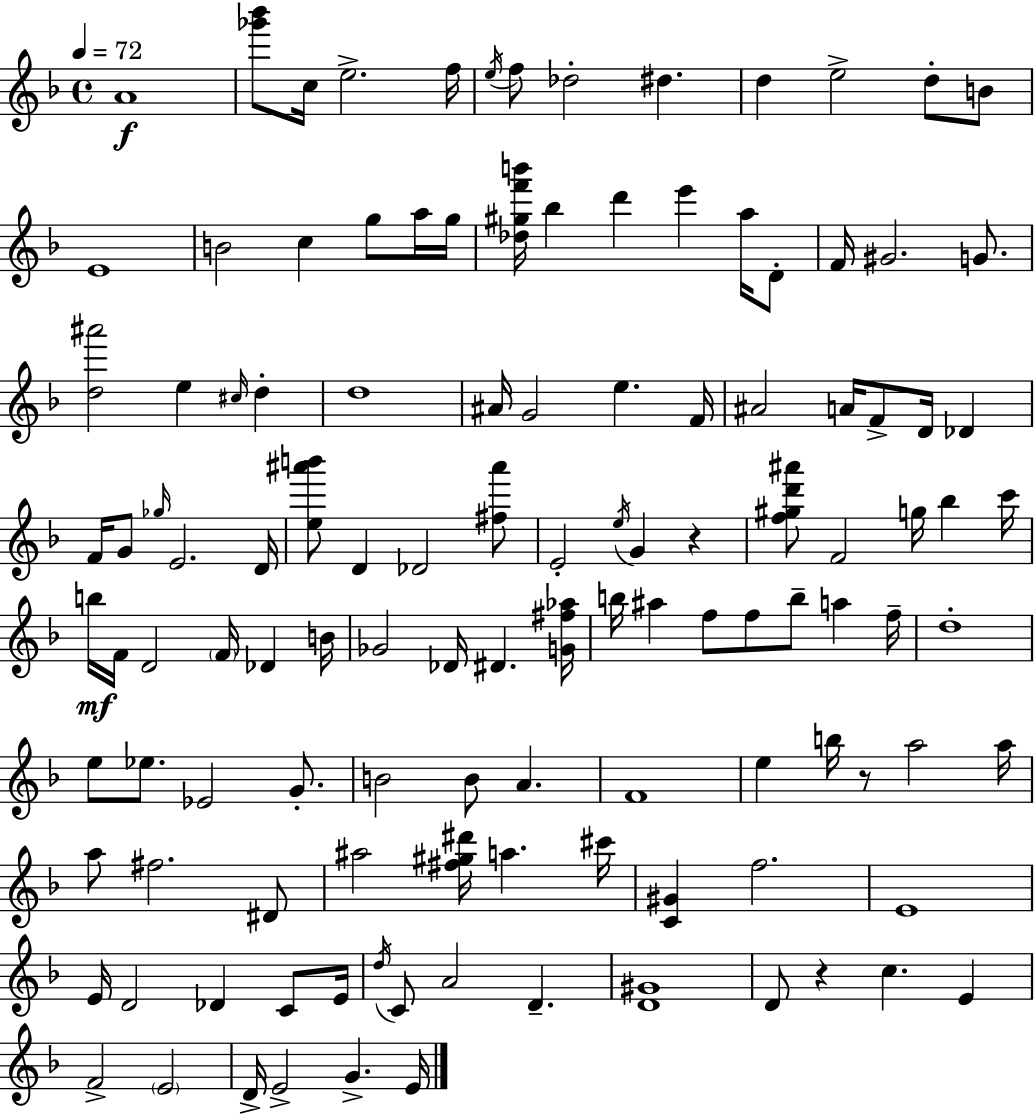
A4/w [Gb6,Bb6]/e C5/s E5/h. F5/s {E5/s} F5/e Db5/h D#5/q. D5/q E5/h D5/e B4/e E4/w B4/h C5/q G5/e A5/s G5/s [Db5,G#5,F6,B6]/s Bb5/q D6/q E6/q A5/s D4/e F4/s G#4/h. G4/e. [D5,A#6]/h E5/q {C#5/s} D5/q D5/w A#4/s G4/h E5/q. F4/s A#4/h A4/s F4/e D4/s Db4/q F4/s G4/e {Gb5/s} E4/h. D4/s [E5,A#6,B6]/e D4/q Db4/h [F#5,A#6]/e E4/h {E5/s} G4/q R/q [F5,G#5,D6,A#6]/e F4/h G5/s Bb5/q C6/s B5/s F4/s D4/h F4/s Db4/q B4/s Gb4/h Db4/s D#4/q. [G4,F#5,Ab5]/s B5/s A#5/q F5/e F5/e B5/e A5/q F5/s D5/w E5/e Eb5/e. Eb4/h G4/e. B4/h B4/e A4/q. F4/w E5/q B5/s R/e A5/h A5/s A5/e F#5/h. D#4/e A#5/h [F#5,G#5,D#6]/s A5/q. C#6/s [C4,G#4]/q F5/h. E4/w E4/s D4/h Db4/q C4/e E4/s {D5/s} C4/e A4/h D4/q. [D4,G#4]/w D4/e R/q C5/q. E4/q F4/h E4/h D4/s E4/h G4/q. E4/s